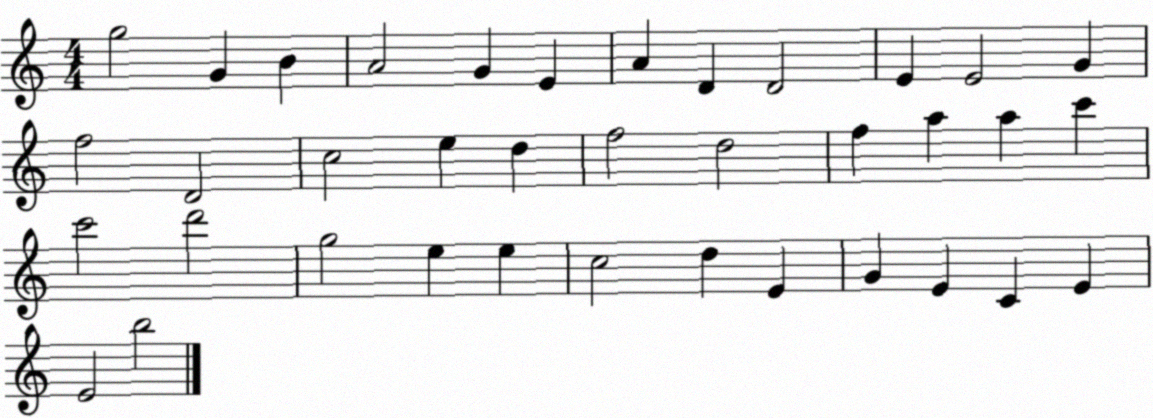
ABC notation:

X:1
T:
M:4/4
L:1/8
K:C
g4 G2 B2 | A4 G2 E2 | A2 D2 D4 | E2 E4 G2 |
f4 D4 | c4 e2 d2 | f4 d4 | f2 a2 a2 c'2 |
c'4 d'4 | g4 e2 e2 | c4 d2 E2 | G2 E2 C2 E2 |
E4 b4 |]